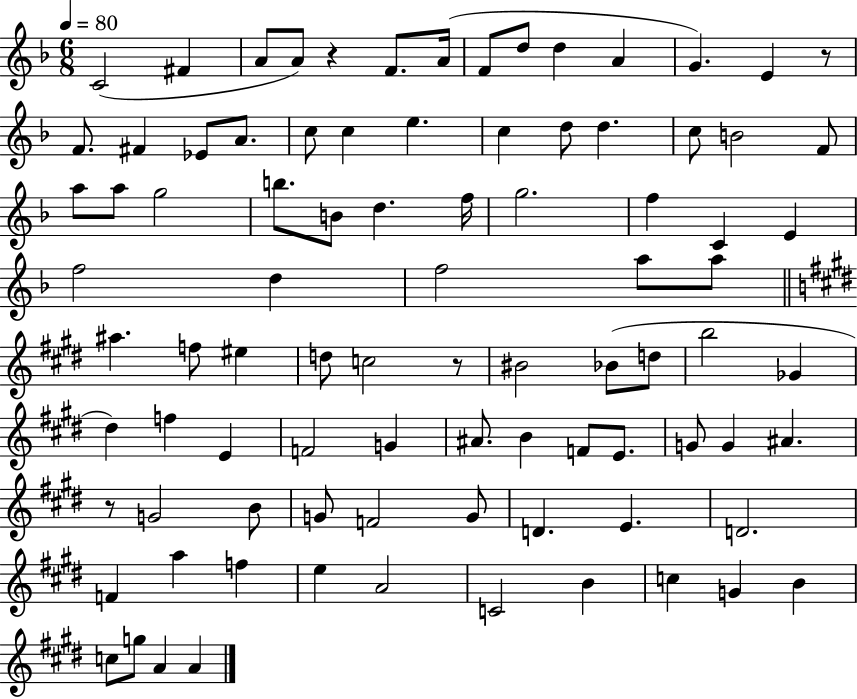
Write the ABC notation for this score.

X:1
T:
M:6/8
L:1/8
Q:1/4=80
K:F
(C4 ^F2 | A A) z2 F3/2 (A/2 | F d d2 A2 | G3) E2 z |
F3/2 ^F2 _E A3/2 | c c2 e3 | c2 d d3 | c =B4 F |
a a g4 | =b3/2 =B d3 f/2 | g6 | f2 C2 E2 |
f4 d2 | f4 a a ||
K:E
^a3 =f ^e2 | =d =c4 z | ^B4 (_B =d | b4 _G2 |
d2) =f2 E2 | =F4 =G2 | ^A3/2 B2 =F E3/2 | =G =G2 ^A3 |
z =G4 B | =G =F4 =G | =D3 E3 | =D6 |
=F2 a2 =f2 | e2 A4 | =C4 B2 | =c2 =G2 B2 |
=c =g A2 A2 |]